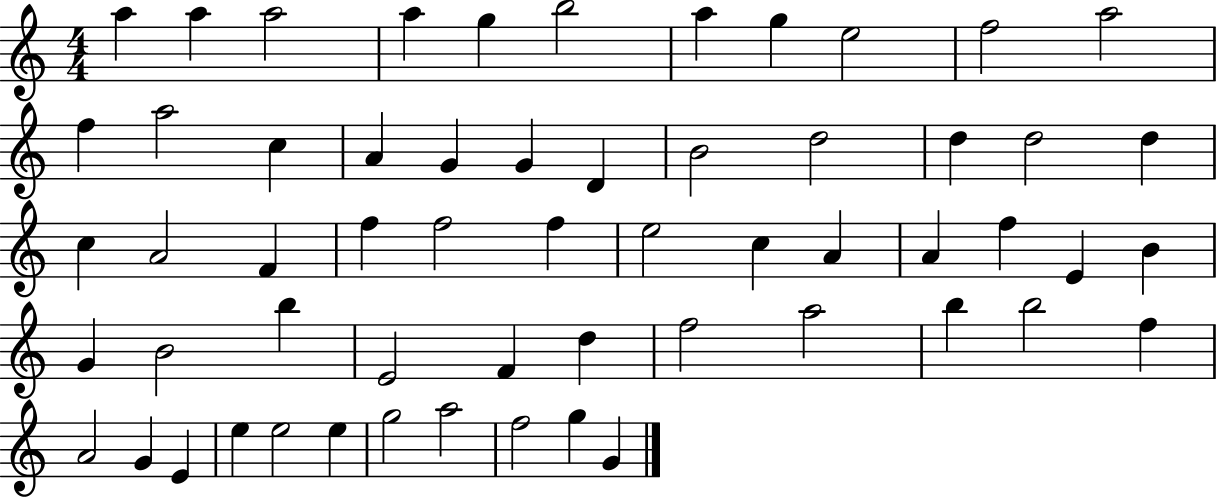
X:1
T:
M:4/4
L:1/8
K:C
a2 a2 a4 | a2 g2 b4 | a2 g2 e4 | f4 a4 |
f2 a4 c2 | A2 G2 G2 D2 | B4 d4 | d2 d4 d2 |
c2 A4 F2 | f2 f4 f2 | e4 c2 A2 | A2 f2 E2 B2 |
G2 B4 b2 | E4 F2 d2 | f4 a4 | b2 b4 f2 |
A4 G2 E2 | e2 e4 e2 | g4 a4 | f4 g2 G2 |]